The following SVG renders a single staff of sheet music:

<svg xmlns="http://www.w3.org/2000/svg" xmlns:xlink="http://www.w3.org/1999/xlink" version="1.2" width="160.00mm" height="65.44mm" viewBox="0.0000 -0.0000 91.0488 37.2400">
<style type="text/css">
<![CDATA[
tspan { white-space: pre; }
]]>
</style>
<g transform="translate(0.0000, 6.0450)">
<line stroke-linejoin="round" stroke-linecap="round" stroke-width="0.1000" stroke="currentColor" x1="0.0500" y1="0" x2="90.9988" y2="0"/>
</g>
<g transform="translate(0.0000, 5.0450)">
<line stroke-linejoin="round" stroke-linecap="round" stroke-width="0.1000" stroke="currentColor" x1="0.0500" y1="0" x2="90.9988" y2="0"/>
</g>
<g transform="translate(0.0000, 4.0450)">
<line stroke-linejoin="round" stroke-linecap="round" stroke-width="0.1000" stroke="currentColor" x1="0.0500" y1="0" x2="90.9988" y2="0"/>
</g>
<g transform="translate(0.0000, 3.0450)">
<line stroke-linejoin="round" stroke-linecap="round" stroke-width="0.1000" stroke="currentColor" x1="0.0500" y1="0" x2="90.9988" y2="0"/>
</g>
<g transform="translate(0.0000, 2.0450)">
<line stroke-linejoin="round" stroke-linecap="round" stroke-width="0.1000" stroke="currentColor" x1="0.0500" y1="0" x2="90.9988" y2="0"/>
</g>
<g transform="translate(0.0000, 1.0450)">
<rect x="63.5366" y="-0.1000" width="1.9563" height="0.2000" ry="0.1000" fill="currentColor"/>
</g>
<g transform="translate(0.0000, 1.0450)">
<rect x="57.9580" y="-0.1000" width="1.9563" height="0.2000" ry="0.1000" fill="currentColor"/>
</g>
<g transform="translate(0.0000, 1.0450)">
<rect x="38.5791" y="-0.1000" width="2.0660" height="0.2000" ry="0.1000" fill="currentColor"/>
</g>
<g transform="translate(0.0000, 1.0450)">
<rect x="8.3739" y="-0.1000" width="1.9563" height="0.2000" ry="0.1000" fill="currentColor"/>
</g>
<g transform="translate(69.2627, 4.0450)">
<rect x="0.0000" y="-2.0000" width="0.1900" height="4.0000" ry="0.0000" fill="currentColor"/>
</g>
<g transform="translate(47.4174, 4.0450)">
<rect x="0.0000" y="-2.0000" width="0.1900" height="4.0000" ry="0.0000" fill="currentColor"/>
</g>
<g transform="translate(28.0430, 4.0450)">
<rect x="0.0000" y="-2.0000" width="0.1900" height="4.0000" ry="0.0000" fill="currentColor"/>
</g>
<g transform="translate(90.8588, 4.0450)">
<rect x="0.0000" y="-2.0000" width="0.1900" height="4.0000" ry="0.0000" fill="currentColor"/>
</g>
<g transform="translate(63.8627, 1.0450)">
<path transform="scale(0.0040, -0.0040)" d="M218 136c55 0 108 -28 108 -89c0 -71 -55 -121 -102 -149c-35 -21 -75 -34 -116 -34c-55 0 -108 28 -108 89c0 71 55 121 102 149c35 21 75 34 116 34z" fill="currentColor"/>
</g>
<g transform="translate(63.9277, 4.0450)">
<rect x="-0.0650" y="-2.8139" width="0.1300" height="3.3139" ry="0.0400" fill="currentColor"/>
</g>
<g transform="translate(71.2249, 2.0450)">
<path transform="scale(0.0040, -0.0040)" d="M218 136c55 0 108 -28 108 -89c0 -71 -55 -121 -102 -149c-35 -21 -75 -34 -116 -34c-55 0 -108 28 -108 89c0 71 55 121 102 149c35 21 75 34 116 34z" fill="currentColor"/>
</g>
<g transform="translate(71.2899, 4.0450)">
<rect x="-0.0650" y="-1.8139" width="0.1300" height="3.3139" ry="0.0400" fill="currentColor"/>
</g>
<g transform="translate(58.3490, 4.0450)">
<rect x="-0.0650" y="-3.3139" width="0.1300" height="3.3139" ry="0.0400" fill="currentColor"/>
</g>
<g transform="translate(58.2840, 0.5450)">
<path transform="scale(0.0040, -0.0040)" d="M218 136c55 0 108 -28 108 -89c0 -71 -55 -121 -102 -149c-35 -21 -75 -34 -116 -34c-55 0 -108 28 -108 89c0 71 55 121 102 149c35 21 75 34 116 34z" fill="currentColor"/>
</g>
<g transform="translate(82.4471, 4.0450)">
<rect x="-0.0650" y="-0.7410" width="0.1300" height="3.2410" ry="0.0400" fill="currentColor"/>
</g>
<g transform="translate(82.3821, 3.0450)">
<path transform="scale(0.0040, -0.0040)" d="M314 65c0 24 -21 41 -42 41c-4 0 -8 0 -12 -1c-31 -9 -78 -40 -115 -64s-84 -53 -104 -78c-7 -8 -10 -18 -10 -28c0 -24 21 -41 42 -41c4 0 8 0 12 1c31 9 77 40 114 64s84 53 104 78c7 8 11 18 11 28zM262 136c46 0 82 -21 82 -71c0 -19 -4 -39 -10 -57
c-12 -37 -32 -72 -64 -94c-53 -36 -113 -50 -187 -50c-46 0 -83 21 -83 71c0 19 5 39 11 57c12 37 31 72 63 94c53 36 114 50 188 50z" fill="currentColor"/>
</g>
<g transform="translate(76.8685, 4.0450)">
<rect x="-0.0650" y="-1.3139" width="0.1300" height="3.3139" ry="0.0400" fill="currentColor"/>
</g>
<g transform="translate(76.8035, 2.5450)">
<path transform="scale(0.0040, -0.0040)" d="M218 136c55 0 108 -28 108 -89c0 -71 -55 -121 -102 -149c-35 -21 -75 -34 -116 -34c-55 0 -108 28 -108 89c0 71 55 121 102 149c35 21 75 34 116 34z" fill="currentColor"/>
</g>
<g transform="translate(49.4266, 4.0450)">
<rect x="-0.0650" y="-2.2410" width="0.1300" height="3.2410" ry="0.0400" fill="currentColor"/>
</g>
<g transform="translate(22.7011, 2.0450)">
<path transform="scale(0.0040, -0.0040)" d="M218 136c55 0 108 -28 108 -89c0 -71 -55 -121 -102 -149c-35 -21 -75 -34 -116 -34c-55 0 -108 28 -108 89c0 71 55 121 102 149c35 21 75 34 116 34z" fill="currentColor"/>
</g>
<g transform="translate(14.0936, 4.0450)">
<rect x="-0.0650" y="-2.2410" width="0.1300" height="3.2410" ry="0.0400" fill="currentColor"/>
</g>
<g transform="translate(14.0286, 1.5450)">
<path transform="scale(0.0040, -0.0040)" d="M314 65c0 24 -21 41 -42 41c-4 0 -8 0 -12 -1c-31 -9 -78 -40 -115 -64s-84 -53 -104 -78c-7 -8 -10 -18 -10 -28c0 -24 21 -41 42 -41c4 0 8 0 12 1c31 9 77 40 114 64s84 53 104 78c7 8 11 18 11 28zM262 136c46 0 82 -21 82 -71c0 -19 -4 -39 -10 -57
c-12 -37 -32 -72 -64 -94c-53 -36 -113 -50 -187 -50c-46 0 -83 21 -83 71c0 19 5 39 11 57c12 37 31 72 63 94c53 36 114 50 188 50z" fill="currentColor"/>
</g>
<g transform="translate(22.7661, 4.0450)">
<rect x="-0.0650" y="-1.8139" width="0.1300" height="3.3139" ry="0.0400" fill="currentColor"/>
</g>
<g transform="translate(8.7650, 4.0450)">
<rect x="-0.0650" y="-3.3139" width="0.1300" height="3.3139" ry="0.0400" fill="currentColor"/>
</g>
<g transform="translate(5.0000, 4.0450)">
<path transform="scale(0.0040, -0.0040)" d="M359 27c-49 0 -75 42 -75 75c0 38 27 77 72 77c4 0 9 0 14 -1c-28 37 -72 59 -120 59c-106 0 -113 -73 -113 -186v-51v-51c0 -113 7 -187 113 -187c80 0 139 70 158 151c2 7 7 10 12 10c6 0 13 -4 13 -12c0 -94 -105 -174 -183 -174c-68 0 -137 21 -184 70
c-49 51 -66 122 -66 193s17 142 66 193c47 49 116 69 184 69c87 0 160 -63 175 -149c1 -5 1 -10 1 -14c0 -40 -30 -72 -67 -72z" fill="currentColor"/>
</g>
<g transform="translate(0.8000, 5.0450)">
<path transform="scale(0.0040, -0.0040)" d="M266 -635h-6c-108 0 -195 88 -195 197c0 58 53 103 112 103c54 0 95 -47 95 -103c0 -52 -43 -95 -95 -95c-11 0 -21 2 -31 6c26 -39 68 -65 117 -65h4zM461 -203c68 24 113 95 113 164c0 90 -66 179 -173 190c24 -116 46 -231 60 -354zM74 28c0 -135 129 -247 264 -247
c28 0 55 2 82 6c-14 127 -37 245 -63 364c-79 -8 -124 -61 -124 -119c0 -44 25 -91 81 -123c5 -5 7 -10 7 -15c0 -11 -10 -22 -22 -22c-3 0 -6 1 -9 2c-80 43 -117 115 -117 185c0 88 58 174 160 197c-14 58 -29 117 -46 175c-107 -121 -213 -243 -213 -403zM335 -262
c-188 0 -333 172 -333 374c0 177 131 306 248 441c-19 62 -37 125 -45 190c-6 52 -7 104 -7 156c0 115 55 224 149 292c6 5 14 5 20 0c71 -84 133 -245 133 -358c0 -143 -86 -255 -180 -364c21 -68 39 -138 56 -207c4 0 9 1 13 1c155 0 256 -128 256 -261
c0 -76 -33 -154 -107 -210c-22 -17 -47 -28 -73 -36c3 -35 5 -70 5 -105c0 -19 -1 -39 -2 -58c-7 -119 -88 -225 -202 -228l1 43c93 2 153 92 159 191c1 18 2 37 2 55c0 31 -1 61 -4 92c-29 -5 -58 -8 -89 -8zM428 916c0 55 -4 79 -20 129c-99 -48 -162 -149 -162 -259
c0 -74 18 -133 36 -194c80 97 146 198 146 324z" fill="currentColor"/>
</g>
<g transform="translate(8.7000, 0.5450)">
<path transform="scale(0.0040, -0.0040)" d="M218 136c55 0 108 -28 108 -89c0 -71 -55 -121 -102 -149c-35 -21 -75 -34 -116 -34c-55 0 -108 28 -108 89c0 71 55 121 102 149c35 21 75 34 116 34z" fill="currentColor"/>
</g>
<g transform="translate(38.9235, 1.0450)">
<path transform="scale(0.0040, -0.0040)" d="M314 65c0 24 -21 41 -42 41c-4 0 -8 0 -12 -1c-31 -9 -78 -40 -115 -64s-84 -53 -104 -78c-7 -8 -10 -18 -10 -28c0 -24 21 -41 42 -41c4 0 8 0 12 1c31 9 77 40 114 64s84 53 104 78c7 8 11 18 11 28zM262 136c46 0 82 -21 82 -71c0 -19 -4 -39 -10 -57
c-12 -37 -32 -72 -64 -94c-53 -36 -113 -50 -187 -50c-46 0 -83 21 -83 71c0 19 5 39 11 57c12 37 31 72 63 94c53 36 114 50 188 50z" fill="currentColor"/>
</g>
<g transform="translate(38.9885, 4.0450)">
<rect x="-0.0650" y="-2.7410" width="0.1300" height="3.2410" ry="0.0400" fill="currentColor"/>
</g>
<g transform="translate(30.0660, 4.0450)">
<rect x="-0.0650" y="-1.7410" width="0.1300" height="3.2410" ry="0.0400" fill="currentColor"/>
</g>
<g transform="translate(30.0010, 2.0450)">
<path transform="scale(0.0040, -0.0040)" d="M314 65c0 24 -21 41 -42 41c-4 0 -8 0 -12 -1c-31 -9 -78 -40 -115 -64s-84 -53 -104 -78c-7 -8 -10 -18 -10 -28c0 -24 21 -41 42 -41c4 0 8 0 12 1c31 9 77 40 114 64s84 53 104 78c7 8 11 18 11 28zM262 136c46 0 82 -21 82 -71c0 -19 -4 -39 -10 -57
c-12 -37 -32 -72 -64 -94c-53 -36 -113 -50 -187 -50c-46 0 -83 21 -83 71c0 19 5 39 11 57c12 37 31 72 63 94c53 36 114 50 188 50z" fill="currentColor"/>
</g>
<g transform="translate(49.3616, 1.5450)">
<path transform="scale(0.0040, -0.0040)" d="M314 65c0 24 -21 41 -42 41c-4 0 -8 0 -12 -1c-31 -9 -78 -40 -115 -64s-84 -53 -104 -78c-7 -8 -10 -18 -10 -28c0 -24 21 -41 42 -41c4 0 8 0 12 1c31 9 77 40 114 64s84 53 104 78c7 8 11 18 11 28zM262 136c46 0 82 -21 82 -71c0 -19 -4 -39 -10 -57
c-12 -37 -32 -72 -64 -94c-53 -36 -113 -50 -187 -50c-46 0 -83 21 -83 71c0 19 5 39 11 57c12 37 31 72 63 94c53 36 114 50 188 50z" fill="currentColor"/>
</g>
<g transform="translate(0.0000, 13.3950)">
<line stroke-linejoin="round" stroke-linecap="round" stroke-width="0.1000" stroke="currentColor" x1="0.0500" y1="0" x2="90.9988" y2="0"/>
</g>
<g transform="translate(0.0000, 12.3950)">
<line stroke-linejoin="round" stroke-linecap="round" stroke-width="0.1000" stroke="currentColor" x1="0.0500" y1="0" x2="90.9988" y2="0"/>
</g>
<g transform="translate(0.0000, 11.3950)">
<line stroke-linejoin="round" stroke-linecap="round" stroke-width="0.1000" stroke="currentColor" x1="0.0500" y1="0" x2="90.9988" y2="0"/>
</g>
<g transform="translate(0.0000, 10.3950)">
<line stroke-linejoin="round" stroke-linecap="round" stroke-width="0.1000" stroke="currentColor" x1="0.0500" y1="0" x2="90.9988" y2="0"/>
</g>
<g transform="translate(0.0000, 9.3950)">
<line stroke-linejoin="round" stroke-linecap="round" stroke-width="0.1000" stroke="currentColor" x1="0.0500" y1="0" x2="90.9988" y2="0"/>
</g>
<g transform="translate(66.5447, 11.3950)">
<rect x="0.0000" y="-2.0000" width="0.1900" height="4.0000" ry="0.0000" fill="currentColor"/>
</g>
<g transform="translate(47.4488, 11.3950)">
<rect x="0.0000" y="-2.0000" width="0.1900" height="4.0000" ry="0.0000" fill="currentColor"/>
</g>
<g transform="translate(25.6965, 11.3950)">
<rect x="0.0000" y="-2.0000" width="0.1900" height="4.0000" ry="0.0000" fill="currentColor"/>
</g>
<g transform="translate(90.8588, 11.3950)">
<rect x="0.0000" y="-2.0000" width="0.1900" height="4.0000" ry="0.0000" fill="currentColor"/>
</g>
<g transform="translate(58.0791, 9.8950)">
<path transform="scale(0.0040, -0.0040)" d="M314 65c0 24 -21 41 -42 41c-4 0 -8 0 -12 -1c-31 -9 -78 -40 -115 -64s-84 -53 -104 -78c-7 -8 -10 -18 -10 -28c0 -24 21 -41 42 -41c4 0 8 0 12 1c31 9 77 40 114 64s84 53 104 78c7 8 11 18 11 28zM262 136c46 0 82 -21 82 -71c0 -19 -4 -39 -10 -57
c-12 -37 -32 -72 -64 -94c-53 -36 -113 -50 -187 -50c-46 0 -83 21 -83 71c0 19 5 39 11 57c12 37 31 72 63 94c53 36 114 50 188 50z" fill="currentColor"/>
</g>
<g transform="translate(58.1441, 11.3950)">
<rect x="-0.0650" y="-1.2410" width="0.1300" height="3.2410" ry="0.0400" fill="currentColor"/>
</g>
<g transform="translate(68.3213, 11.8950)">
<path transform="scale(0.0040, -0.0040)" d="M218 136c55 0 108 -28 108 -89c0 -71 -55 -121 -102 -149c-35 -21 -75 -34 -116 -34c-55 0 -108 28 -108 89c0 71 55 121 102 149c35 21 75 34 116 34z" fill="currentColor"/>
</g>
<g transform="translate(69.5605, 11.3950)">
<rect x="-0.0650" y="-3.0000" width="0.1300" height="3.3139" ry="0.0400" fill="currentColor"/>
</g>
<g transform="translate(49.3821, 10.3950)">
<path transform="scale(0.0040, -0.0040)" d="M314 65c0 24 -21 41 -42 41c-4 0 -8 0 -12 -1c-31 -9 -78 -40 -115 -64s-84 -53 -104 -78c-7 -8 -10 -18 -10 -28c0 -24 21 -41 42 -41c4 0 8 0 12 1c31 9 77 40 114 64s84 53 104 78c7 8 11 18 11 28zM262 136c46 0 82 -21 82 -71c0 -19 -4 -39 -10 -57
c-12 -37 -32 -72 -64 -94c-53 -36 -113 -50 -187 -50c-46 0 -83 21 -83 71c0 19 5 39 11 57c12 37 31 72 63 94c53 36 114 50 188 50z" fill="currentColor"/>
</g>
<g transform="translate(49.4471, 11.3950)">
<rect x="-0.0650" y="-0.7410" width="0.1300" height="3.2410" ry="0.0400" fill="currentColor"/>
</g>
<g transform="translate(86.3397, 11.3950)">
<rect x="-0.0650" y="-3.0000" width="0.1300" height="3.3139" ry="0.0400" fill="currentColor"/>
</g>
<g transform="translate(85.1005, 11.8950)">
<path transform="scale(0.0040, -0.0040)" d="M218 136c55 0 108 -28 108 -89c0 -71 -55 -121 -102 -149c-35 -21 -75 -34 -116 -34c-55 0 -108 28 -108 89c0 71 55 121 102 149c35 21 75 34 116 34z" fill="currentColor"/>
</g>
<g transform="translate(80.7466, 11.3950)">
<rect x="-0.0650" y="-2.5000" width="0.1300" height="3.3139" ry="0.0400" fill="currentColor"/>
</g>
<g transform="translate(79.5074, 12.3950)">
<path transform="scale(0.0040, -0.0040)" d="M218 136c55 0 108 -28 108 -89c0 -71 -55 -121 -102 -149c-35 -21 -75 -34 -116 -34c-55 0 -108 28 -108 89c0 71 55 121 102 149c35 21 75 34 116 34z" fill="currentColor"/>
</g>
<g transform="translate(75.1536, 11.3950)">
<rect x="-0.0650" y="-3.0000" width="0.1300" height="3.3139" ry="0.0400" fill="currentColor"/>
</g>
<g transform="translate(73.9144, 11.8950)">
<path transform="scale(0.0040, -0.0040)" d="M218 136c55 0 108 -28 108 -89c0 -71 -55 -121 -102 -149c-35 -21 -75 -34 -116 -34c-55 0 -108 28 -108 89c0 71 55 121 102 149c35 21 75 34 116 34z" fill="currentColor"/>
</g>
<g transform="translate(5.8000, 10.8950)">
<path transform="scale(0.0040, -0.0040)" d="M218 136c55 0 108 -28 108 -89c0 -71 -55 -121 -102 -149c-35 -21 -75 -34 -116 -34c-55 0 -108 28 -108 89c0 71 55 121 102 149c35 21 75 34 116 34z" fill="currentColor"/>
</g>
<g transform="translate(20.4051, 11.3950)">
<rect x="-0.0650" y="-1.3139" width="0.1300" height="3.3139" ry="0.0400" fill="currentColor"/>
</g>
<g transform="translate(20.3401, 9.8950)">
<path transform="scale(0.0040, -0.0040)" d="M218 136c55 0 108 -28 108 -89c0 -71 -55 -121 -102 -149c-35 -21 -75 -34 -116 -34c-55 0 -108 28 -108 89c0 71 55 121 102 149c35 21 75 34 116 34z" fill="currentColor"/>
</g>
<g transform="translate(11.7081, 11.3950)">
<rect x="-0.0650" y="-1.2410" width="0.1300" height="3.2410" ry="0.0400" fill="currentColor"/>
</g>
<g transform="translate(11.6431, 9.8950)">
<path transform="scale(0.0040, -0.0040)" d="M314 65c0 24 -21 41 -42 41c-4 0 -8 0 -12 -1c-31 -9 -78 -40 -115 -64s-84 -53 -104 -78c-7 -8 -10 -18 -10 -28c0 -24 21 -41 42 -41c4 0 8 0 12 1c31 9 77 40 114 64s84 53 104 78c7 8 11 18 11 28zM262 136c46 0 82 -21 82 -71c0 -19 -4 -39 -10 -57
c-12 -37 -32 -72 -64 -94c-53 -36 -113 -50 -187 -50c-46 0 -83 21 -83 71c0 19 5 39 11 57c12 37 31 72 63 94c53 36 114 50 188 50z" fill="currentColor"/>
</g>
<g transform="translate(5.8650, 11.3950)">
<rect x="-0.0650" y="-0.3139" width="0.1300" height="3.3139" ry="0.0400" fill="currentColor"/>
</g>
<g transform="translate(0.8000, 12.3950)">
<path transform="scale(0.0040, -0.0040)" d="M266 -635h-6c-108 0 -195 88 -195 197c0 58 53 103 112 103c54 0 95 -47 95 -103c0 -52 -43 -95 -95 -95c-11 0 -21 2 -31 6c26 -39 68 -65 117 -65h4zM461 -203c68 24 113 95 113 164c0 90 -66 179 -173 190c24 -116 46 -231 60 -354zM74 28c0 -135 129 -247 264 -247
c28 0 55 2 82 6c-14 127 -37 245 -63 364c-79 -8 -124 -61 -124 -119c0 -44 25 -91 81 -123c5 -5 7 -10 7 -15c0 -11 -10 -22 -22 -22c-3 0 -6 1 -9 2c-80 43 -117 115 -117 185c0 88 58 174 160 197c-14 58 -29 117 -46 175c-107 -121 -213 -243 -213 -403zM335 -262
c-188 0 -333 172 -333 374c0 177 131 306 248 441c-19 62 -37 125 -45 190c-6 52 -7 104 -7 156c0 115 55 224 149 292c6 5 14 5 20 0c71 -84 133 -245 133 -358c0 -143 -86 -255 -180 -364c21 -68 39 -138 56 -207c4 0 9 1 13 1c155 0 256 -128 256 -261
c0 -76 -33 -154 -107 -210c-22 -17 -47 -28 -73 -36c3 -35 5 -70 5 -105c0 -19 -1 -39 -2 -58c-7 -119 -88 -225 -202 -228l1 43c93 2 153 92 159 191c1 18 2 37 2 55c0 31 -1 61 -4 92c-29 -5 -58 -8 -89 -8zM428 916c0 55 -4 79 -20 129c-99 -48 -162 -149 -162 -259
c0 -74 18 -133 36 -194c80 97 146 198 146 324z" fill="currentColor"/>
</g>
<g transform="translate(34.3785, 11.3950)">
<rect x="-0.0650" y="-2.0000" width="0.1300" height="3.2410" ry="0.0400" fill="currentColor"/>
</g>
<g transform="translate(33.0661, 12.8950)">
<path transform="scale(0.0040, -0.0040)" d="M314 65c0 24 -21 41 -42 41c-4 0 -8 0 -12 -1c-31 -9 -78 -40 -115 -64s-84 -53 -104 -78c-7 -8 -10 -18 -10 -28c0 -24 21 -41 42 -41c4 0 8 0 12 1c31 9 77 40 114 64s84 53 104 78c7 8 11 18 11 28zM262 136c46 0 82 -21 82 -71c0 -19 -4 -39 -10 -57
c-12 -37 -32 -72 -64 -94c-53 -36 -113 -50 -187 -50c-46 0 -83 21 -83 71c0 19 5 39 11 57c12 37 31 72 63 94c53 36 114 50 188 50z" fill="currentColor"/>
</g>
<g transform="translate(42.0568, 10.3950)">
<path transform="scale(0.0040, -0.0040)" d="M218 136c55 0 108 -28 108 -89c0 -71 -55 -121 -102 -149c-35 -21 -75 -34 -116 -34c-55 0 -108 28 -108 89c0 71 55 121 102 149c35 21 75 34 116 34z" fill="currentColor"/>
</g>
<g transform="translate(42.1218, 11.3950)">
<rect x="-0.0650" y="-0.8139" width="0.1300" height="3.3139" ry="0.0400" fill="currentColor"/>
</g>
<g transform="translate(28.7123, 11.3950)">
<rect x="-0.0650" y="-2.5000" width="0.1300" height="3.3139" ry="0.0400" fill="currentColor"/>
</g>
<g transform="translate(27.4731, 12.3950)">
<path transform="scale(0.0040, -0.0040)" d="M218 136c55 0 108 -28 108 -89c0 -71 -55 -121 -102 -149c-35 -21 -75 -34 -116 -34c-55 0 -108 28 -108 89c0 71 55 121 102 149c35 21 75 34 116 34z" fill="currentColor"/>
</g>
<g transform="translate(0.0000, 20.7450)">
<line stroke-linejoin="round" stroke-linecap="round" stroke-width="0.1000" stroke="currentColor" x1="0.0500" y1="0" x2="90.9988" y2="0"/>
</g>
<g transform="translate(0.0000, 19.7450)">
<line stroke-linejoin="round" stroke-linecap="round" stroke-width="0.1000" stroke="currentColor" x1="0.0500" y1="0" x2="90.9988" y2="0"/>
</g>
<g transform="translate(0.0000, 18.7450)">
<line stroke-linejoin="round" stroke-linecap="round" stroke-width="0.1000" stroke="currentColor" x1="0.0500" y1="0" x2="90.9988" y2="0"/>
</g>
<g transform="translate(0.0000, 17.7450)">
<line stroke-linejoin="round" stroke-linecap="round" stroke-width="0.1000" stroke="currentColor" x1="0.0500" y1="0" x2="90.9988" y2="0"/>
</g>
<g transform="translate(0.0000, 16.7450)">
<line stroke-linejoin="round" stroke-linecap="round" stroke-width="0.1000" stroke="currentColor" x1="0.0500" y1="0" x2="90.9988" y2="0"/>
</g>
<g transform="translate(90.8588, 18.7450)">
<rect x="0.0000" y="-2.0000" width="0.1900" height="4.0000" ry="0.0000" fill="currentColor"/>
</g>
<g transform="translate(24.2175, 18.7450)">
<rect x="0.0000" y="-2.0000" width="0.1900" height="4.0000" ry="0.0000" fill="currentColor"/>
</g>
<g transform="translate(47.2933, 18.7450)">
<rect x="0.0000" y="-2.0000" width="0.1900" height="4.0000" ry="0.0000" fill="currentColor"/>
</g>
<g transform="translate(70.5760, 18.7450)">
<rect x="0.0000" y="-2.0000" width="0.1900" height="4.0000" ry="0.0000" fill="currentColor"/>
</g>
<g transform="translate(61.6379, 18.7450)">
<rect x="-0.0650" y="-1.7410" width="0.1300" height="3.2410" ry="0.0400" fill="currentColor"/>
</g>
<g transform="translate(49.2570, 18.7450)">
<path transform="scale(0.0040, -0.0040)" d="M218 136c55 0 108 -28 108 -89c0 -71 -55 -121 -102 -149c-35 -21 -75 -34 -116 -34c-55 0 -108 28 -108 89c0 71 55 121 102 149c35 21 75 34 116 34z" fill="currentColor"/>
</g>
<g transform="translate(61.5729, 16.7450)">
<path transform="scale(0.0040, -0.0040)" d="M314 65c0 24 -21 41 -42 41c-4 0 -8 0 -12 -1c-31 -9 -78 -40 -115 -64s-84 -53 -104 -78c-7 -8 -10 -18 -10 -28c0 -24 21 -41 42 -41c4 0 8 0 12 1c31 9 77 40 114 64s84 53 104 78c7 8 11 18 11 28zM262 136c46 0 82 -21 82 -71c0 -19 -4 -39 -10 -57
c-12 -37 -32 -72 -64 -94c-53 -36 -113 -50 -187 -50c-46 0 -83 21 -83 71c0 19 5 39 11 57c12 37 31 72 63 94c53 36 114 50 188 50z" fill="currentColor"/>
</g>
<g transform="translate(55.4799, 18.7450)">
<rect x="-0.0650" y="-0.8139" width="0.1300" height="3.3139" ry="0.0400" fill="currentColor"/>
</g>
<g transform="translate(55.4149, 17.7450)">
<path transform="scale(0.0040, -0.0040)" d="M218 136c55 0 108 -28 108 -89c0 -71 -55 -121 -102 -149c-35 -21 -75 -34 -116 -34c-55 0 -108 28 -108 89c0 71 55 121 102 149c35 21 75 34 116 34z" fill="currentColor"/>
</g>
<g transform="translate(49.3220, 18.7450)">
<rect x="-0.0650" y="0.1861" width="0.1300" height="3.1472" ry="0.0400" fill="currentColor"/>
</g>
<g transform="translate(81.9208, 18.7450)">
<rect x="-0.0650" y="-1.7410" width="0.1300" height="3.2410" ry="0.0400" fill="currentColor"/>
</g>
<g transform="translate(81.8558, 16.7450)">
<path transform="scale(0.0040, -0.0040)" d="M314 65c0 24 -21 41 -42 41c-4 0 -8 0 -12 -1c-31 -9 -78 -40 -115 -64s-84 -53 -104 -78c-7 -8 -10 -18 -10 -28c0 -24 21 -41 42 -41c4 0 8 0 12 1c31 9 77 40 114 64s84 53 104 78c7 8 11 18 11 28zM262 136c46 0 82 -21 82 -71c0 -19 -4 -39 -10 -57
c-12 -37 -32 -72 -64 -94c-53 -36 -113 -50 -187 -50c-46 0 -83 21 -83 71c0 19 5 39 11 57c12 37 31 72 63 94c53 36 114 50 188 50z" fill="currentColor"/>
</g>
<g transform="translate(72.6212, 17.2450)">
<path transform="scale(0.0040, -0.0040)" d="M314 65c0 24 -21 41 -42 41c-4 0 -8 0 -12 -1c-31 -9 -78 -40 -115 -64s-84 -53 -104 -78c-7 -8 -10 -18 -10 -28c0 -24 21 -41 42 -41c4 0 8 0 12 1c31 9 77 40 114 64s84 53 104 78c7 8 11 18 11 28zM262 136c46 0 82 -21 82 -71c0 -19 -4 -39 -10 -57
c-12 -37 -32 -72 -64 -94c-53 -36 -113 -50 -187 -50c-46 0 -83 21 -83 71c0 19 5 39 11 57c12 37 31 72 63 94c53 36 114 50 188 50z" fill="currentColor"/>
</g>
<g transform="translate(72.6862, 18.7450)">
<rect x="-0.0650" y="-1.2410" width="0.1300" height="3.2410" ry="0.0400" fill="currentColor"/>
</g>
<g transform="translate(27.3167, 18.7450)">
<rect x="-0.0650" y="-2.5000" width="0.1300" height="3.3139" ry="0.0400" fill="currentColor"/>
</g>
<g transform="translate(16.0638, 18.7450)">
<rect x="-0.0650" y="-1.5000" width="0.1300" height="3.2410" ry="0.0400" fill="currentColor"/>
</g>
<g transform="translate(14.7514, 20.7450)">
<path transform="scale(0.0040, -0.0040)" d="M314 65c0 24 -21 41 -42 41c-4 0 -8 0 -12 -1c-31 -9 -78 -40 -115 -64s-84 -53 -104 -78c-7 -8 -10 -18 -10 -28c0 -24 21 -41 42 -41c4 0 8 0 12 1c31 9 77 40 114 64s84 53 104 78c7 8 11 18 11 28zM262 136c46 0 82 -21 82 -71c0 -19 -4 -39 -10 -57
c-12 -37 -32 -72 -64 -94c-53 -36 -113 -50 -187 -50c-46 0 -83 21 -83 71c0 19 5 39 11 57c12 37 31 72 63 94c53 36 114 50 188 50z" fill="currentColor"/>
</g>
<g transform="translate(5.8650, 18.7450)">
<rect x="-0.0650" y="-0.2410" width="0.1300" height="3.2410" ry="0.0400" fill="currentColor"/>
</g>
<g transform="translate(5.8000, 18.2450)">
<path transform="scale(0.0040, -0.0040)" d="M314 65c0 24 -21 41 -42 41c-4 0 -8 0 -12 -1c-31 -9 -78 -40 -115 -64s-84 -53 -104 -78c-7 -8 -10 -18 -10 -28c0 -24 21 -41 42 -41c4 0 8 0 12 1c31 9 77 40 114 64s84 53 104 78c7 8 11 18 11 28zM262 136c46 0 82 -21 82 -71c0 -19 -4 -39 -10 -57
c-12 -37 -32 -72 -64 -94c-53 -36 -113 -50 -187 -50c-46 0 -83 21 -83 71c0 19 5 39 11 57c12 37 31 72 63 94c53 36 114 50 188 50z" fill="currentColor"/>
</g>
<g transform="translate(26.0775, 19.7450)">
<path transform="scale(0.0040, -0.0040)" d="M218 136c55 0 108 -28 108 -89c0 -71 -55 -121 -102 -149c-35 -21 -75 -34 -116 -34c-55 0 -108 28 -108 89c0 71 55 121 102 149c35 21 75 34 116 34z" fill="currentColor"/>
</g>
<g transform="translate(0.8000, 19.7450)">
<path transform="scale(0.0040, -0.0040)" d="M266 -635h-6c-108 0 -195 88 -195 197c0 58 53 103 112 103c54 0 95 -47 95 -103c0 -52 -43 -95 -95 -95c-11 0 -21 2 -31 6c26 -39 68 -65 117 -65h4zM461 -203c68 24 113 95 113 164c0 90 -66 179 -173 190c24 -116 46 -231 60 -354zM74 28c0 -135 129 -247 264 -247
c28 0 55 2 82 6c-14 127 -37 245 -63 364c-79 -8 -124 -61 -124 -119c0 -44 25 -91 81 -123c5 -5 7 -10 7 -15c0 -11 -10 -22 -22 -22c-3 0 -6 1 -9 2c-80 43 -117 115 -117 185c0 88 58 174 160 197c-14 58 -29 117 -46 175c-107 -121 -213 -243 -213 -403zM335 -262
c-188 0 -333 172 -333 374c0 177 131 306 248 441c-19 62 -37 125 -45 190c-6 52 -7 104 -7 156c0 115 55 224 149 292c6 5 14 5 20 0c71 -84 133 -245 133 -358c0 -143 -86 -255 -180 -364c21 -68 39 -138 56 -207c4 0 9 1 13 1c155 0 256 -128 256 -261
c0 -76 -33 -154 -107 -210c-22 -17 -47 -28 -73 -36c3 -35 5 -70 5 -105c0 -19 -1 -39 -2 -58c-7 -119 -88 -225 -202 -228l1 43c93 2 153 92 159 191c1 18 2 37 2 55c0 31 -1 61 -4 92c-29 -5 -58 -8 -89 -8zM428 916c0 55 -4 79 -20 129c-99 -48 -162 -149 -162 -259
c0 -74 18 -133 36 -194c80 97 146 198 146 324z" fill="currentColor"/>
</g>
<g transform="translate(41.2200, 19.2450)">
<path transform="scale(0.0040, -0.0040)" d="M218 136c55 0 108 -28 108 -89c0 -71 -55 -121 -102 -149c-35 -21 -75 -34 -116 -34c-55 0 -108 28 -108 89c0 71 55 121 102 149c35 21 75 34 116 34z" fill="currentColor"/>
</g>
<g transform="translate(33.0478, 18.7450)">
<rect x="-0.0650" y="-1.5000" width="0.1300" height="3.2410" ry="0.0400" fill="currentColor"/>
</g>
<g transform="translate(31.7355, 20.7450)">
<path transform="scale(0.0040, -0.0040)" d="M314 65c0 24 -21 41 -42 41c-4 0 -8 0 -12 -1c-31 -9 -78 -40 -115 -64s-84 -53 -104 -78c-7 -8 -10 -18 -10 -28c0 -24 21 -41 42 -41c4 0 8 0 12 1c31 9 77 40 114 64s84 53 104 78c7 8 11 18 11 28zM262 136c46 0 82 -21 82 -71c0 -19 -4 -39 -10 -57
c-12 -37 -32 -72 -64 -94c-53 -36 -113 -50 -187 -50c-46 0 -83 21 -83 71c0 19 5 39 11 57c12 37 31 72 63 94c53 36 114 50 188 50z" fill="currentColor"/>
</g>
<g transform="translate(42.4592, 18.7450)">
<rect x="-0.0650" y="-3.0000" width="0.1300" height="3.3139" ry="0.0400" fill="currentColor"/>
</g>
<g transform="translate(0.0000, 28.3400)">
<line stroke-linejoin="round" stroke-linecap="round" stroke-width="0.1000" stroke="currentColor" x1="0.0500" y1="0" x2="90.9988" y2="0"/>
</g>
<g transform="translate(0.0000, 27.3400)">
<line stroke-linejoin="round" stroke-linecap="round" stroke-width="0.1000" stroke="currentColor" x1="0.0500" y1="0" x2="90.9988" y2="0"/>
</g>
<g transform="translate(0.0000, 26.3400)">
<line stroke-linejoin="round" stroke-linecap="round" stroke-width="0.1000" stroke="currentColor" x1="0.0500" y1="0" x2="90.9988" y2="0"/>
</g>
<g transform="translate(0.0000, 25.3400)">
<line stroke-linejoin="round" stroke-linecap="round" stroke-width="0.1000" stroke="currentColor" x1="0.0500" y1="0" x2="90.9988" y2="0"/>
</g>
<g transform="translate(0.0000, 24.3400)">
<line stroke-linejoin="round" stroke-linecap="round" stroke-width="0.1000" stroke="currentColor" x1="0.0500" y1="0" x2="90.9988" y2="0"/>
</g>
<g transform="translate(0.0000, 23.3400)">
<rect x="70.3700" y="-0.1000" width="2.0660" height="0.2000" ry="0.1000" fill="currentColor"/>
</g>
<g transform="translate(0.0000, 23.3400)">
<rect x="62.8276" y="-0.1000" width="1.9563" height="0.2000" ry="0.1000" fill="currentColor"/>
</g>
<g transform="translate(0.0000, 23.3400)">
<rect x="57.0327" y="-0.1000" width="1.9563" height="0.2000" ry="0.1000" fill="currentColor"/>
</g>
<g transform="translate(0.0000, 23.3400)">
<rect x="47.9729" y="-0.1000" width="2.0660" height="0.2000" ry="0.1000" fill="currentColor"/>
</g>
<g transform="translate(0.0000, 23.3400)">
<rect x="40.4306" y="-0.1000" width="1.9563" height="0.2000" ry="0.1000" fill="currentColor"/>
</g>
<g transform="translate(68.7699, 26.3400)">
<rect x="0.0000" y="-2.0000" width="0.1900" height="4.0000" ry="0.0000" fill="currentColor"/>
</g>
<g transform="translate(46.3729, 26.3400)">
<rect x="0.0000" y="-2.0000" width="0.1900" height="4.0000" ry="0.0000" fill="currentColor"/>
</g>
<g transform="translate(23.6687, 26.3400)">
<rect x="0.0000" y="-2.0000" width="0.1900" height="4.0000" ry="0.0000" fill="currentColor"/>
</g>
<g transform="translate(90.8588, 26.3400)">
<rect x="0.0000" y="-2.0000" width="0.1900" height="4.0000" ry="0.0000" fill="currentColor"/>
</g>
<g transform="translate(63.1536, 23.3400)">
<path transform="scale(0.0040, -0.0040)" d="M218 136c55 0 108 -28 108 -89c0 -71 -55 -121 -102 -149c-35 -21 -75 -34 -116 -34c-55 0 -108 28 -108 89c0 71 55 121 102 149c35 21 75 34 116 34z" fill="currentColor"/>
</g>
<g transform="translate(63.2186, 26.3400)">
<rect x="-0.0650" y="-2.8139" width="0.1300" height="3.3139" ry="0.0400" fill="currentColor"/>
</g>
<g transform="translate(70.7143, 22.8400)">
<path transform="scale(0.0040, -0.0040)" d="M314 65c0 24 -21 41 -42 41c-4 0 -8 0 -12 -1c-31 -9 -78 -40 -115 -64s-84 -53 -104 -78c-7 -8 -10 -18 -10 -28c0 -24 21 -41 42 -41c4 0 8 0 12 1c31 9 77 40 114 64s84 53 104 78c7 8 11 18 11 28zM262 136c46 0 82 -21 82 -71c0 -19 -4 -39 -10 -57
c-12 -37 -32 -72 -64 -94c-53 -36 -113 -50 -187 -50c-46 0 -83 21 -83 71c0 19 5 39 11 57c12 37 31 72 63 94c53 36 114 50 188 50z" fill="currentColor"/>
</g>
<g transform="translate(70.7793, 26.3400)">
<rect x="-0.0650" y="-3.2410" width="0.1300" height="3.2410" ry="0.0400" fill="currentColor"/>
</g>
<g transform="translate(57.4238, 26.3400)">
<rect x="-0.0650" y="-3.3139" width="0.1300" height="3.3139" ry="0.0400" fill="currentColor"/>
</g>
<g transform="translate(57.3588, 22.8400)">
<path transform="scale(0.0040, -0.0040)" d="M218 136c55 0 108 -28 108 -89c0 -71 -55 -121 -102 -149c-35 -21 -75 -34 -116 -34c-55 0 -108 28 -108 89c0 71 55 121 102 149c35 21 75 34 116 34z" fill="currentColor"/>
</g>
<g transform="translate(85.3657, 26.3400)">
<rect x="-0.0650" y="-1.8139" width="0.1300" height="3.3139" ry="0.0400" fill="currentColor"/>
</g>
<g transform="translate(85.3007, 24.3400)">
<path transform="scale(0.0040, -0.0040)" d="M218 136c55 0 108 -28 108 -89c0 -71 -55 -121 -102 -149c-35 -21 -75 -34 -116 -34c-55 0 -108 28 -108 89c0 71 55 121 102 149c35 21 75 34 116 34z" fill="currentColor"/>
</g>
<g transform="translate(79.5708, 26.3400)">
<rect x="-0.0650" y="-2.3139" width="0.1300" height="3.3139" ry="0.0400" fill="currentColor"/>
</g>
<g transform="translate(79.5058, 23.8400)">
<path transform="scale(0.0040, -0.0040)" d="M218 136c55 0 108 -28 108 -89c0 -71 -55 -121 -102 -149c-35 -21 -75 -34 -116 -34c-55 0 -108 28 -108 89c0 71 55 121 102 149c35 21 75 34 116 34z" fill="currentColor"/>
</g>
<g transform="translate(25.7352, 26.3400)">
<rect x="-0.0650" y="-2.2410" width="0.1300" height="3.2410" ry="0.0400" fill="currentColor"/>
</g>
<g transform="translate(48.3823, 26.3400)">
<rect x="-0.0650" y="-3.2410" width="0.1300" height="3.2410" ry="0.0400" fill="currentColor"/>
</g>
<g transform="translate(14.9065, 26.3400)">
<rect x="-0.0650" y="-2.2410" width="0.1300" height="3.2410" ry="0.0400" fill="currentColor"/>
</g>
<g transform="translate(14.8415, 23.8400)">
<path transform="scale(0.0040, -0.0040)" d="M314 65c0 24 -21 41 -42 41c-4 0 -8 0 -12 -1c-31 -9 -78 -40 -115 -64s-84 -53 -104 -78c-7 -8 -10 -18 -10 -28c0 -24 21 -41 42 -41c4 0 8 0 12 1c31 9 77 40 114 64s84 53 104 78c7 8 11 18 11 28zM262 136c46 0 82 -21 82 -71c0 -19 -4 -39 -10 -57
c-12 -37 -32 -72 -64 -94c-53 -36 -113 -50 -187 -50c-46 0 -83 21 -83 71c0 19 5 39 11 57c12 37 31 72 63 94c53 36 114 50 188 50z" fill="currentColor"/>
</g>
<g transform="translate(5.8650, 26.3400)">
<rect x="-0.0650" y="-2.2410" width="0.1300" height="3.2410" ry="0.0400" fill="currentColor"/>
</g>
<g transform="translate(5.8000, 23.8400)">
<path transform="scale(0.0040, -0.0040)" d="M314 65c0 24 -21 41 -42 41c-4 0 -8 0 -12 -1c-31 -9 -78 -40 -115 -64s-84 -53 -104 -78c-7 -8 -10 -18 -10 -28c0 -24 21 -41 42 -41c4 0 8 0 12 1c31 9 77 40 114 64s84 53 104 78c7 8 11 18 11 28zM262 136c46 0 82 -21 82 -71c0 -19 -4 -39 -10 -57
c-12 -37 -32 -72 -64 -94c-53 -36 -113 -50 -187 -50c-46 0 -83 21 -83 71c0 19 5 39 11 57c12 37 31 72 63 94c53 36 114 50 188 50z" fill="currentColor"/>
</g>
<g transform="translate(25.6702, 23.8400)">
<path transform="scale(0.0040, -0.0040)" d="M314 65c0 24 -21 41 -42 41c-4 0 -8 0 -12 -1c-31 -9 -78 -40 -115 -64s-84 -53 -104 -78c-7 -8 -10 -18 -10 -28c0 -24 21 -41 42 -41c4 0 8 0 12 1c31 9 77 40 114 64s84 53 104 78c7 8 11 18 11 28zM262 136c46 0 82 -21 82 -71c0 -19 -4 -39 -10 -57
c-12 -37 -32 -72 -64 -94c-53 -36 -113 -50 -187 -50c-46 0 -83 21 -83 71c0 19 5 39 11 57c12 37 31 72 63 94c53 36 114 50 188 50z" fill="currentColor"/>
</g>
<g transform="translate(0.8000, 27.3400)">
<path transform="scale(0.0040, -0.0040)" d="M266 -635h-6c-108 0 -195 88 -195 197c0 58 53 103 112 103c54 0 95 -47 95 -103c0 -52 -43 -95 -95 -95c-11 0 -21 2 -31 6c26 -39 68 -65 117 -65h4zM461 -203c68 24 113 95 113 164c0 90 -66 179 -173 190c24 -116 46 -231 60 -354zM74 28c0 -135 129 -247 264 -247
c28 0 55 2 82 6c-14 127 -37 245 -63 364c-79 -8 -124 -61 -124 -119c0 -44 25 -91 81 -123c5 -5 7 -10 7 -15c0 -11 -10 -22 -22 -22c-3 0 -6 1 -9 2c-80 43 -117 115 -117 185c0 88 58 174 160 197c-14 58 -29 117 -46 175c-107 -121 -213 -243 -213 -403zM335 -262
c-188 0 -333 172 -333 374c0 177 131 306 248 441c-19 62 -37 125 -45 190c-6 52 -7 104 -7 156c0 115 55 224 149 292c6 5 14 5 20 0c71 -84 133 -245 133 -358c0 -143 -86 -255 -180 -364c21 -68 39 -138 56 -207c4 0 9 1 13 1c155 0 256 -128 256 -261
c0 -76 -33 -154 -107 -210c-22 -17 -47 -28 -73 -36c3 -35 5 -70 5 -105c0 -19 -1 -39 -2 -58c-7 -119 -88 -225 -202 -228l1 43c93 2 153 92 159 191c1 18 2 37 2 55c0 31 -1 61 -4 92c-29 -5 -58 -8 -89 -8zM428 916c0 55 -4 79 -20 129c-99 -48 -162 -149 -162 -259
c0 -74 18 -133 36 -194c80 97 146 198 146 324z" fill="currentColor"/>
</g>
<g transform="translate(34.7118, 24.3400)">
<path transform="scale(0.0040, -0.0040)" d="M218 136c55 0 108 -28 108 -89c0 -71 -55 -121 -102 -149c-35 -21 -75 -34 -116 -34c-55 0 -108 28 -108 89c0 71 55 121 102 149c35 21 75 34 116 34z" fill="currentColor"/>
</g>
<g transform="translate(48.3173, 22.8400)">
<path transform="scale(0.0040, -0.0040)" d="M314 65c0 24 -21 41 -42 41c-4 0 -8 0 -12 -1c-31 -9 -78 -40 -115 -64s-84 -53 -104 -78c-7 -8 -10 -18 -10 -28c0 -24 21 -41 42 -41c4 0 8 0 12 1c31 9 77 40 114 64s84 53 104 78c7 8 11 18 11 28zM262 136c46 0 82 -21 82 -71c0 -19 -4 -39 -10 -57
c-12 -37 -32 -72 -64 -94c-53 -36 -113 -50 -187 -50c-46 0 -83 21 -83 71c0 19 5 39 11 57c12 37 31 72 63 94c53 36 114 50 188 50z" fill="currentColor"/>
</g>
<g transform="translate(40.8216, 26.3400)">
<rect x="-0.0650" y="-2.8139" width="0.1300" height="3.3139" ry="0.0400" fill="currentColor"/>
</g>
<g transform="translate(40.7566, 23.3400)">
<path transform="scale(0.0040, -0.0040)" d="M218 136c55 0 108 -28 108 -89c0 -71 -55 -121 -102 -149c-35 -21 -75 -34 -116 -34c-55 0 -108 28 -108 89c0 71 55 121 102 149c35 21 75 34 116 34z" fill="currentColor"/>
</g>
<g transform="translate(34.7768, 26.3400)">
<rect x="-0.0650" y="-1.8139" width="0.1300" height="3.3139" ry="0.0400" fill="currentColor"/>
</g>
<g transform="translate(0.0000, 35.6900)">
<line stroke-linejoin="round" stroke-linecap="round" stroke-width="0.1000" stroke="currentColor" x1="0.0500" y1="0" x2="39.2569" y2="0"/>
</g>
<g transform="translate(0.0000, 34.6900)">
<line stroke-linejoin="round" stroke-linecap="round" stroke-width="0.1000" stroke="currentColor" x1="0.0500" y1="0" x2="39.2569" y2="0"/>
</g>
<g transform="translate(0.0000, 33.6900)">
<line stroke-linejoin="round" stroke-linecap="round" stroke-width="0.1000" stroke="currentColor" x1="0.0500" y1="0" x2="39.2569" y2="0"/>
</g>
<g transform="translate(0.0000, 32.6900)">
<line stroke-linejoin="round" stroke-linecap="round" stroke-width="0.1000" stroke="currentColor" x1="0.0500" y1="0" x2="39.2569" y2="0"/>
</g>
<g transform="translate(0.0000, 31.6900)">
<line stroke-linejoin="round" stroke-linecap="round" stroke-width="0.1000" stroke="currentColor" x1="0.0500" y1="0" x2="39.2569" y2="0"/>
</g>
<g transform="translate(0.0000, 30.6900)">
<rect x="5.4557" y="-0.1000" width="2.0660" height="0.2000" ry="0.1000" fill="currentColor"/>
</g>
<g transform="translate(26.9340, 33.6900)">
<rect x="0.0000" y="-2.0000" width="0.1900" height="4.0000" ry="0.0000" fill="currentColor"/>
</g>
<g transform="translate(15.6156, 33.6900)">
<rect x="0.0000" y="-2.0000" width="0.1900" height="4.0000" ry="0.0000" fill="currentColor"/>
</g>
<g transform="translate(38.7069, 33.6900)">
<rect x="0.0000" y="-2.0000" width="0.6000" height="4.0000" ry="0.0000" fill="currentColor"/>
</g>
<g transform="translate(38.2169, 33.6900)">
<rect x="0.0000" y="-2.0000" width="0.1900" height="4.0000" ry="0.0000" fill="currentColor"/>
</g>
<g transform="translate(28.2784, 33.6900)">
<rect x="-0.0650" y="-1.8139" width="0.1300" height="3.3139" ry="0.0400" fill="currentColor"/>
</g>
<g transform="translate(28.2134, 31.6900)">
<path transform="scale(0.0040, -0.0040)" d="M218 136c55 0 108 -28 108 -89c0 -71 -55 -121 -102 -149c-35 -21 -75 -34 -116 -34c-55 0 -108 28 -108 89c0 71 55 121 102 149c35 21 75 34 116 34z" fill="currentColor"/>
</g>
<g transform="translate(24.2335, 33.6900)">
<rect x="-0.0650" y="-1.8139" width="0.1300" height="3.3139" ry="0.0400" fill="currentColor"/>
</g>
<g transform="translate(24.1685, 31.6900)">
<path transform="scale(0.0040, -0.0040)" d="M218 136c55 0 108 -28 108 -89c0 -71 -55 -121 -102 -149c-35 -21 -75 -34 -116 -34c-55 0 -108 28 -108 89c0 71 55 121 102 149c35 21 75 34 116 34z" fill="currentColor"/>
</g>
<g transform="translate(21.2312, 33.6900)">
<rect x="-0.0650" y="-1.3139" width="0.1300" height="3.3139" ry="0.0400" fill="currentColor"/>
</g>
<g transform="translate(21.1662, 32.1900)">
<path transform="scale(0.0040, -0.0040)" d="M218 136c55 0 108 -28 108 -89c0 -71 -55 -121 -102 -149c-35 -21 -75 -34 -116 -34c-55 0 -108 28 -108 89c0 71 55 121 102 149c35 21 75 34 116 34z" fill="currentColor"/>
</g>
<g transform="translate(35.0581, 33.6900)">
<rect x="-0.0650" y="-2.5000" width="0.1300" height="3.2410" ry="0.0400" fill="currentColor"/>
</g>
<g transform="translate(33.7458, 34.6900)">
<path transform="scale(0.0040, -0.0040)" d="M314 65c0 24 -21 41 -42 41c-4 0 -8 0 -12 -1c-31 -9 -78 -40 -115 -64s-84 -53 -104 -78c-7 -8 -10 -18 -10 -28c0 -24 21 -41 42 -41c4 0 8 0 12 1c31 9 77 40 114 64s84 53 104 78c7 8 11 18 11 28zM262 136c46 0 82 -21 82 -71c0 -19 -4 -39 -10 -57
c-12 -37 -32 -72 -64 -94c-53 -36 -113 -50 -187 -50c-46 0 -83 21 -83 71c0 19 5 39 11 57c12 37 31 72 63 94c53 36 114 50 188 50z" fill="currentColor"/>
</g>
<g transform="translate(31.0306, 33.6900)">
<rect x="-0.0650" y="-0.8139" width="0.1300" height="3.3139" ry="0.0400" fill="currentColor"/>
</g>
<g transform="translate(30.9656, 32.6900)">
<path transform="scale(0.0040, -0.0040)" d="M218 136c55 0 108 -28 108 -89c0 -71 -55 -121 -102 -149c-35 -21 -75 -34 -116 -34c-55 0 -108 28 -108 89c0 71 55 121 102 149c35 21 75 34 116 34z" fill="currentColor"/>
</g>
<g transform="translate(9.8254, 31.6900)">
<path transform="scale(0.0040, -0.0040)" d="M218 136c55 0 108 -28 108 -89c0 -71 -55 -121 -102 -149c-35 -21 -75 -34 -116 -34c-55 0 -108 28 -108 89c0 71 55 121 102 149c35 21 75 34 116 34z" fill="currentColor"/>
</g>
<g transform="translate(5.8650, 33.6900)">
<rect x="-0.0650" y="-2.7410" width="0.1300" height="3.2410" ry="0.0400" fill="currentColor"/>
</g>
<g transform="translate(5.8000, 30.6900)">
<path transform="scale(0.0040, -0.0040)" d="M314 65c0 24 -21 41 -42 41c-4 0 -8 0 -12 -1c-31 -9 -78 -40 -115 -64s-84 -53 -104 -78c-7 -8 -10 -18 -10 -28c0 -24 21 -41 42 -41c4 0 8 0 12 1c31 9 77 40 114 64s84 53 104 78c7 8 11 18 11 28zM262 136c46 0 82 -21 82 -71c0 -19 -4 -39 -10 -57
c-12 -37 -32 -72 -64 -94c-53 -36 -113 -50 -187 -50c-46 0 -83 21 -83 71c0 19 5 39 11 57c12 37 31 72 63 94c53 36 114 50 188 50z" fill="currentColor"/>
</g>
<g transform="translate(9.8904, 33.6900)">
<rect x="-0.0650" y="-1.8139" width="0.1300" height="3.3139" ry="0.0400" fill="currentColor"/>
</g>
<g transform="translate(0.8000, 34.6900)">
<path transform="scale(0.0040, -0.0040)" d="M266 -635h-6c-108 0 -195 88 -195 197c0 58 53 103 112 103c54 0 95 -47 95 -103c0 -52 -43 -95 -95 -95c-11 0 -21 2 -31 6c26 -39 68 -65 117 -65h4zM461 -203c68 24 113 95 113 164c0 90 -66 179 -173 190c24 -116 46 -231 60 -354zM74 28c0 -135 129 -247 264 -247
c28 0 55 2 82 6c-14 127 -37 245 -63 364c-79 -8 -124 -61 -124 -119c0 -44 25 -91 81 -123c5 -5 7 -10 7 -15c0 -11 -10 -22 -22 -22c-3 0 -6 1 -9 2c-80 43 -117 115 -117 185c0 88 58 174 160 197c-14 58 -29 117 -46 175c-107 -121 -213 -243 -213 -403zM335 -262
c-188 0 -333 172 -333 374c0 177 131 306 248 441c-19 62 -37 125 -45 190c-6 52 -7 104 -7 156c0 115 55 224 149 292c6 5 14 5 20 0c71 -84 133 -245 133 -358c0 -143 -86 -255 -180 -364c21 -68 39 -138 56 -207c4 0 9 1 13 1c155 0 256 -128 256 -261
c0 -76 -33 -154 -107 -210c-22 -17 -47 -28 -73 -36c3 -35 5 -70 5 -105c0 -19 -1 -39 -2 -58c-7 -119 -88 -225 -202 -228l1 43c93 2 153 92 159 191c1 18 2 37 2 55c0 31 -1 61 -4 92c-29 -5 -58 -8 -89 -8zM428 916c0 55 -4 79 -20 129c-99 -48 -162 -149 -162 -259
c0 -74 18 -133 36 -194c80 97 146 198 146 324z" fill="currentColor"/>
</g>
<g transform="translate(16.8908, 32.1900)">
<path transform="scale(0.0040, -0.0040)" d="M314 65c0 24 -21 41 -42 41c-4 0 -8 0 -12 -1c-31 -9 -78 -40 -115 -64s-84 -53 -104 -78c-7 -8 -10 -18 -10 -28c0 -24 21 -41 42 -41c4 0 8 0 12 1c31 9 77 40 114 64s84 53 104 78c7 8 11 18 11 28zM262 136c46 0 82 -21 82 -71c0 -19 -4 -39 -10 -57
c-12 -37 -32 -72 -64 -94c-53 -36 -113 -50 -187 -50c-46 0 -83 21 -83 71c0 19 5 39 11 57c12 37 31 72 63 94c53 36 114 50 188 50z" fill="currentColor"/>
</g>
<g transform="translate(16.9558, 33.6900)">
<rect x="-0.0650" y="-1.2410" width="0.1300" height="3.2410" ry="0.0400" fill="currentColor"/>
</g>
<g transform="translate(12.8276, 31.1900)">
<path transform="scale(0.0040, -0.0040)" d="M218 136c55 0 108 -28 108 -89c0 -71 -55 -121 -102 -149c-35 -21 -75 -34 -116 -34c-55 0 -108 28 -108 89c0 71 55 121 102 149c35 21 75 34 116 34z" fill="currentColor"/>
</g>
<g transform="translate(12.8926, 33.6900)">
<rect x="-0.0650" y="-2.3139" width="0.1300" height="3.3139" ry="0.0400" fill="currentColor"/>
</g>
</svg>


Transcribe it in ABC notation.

X:1
T:
M:C
L:1/8
K:C
b2 g4 f2 | f4 a4 | g4 b2 a2 | f2 e2 d4 |
c2 e4 e2 | G2 F4 d2 | d4 e4 | A2 A2 G2 A2 |
c4 E4 | G2 E4 A2 | B2 d2 f4 | e4 f4 |
g4 g4 | g4 f2 a2 | b4 b2 a2 | b4 g2 f2 |
a4 f2 g2 | e4 e2 f2 | f2 d2 G4 |]